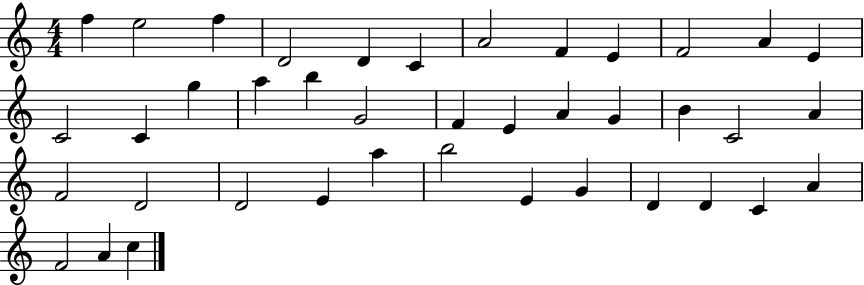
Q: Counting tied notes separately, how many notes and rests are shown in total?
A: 40